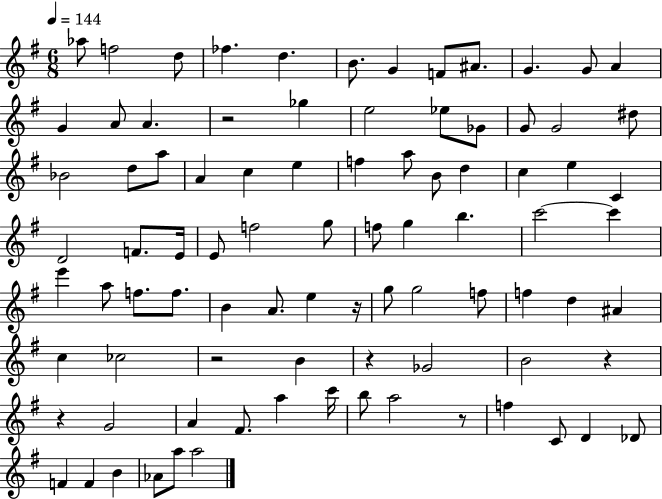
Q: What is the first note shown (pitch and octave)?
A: Ab5